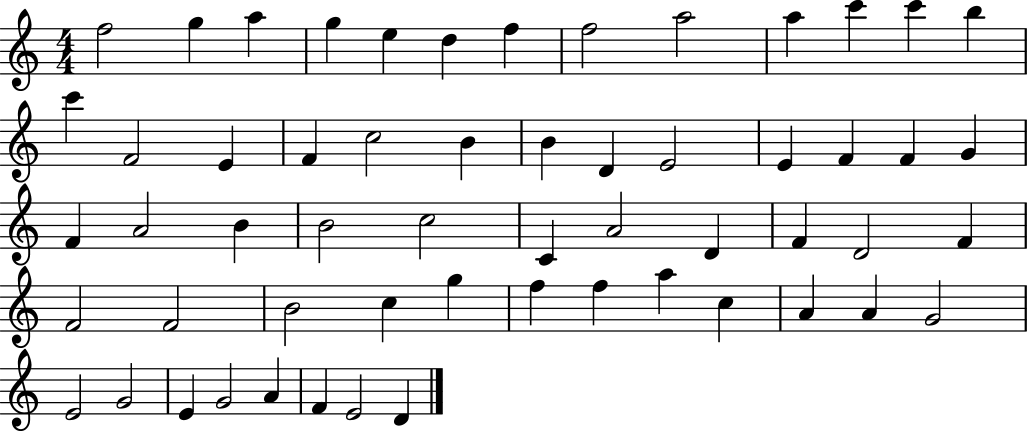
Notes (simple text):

F5/h G5/q A5/q G5/q E5/q D5/q F5/q F5/h A5/h A5/q C6/q C6/q B5/q C6/q F4/h E4/q F4/q C5/h B4/q B4/q D4/q E4/h E4/q F4/q F4/q G4/q F4/q A4/h B4/q B4/h C5/h C4/q A4/h D4/q F4/q D4/h F4/q F4/h F4/h B4/h C5/q G5/q F5/q F5/q A5/q C5/q A4/q A4/q G4/h E4/h G4/h E4/q G4/h A4/q F4/q E4/h D4/q